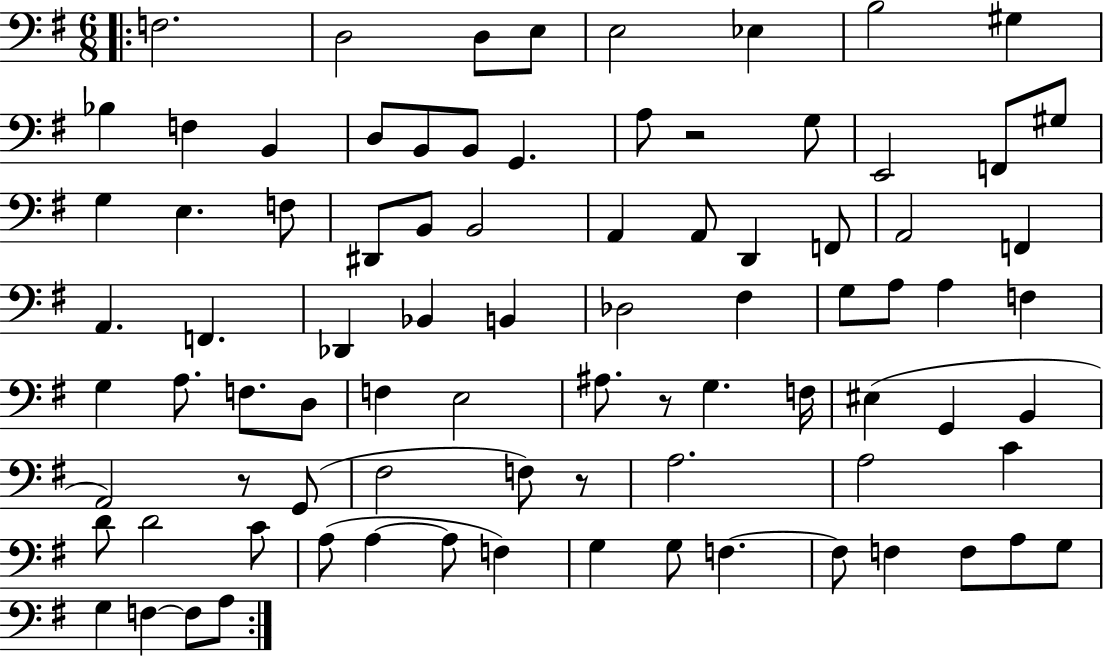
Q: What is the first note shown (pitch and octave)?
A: F3